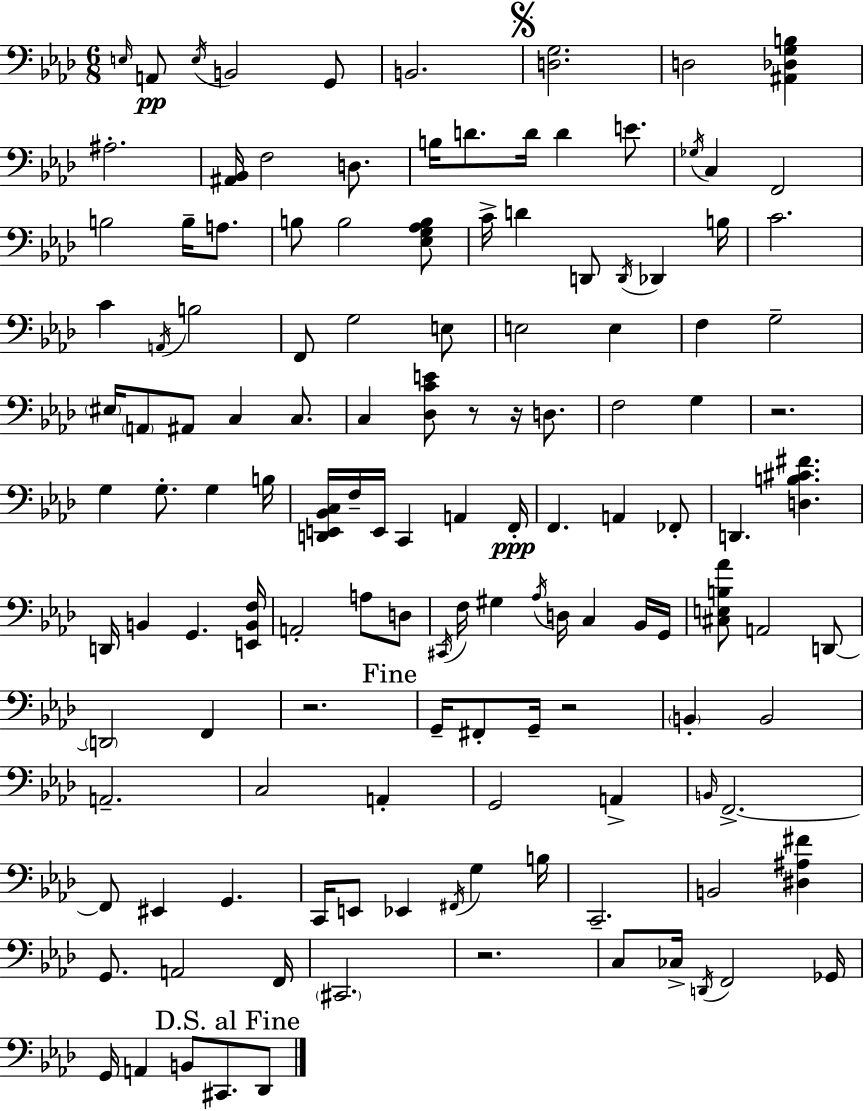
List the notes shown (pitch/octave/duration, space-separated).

{E3/s} A2/e {E3/s} B2/h G2/e B2/h. [D3,G3]/h. D3/h [A#2,Db3,G3,B3]/q A#3/h. [A#2,Bb2]/s F3/h D3/e. B3/s D4/e. D4/s D4/q E4/e. {Gb3/s} C3/q F2/h B3/h B3/s A3/e. B3/e B3/h [Eb3,G3,Ab3,B3]/e C4/s D4/q D2/e {D2/s} Db2/q B3/s C4/h. C4/q {A2/s} B3/h F2/e G3/h E3/e E3/h E3/q F3/q G3/h E#3/s A2/e A#2/e C3/q C3/e. C3/q [Db3,C4,E4]/e R/e R/s D3/e. F3/h G3/q R/h. G3/q G3/e. G3/q B3/s [D2,E2,Bb2,C3]/s F3/s E2/s C2/q A2/q F2/s F2/q. A2/q Fb2/e D2/q. [D3,B3,C#4,F#4]/q. D2/s B2/q G2/q. [E2,B2,F3]/s A2/h A3/e D3/e {C#2/s} F3/s G#3/q {Ab3/s} D3/s C3/q Bb2/s G2/s [C#3,E3,B3,Ab4]/e A2/h D2/e D2/h F2/q R/h. G2/s F#2/e G2/s R/h B2/q B2/h A2/h. C3/h A2/q G2/h A2/q {B2/s} F2/h. F2/e E#2/q G2/q. C2/s E2/e Eb2/q {F#2/s} G3/q B3/s C2/h. B2/h [D#3,A#3,F#4]/q G2/e. A2/h F2/s C#2/h. R/h. C3/e Cb3/s {D2/s} F2/h Gb2/s G2/s A2/q B2/e C#2/e. Db2/e